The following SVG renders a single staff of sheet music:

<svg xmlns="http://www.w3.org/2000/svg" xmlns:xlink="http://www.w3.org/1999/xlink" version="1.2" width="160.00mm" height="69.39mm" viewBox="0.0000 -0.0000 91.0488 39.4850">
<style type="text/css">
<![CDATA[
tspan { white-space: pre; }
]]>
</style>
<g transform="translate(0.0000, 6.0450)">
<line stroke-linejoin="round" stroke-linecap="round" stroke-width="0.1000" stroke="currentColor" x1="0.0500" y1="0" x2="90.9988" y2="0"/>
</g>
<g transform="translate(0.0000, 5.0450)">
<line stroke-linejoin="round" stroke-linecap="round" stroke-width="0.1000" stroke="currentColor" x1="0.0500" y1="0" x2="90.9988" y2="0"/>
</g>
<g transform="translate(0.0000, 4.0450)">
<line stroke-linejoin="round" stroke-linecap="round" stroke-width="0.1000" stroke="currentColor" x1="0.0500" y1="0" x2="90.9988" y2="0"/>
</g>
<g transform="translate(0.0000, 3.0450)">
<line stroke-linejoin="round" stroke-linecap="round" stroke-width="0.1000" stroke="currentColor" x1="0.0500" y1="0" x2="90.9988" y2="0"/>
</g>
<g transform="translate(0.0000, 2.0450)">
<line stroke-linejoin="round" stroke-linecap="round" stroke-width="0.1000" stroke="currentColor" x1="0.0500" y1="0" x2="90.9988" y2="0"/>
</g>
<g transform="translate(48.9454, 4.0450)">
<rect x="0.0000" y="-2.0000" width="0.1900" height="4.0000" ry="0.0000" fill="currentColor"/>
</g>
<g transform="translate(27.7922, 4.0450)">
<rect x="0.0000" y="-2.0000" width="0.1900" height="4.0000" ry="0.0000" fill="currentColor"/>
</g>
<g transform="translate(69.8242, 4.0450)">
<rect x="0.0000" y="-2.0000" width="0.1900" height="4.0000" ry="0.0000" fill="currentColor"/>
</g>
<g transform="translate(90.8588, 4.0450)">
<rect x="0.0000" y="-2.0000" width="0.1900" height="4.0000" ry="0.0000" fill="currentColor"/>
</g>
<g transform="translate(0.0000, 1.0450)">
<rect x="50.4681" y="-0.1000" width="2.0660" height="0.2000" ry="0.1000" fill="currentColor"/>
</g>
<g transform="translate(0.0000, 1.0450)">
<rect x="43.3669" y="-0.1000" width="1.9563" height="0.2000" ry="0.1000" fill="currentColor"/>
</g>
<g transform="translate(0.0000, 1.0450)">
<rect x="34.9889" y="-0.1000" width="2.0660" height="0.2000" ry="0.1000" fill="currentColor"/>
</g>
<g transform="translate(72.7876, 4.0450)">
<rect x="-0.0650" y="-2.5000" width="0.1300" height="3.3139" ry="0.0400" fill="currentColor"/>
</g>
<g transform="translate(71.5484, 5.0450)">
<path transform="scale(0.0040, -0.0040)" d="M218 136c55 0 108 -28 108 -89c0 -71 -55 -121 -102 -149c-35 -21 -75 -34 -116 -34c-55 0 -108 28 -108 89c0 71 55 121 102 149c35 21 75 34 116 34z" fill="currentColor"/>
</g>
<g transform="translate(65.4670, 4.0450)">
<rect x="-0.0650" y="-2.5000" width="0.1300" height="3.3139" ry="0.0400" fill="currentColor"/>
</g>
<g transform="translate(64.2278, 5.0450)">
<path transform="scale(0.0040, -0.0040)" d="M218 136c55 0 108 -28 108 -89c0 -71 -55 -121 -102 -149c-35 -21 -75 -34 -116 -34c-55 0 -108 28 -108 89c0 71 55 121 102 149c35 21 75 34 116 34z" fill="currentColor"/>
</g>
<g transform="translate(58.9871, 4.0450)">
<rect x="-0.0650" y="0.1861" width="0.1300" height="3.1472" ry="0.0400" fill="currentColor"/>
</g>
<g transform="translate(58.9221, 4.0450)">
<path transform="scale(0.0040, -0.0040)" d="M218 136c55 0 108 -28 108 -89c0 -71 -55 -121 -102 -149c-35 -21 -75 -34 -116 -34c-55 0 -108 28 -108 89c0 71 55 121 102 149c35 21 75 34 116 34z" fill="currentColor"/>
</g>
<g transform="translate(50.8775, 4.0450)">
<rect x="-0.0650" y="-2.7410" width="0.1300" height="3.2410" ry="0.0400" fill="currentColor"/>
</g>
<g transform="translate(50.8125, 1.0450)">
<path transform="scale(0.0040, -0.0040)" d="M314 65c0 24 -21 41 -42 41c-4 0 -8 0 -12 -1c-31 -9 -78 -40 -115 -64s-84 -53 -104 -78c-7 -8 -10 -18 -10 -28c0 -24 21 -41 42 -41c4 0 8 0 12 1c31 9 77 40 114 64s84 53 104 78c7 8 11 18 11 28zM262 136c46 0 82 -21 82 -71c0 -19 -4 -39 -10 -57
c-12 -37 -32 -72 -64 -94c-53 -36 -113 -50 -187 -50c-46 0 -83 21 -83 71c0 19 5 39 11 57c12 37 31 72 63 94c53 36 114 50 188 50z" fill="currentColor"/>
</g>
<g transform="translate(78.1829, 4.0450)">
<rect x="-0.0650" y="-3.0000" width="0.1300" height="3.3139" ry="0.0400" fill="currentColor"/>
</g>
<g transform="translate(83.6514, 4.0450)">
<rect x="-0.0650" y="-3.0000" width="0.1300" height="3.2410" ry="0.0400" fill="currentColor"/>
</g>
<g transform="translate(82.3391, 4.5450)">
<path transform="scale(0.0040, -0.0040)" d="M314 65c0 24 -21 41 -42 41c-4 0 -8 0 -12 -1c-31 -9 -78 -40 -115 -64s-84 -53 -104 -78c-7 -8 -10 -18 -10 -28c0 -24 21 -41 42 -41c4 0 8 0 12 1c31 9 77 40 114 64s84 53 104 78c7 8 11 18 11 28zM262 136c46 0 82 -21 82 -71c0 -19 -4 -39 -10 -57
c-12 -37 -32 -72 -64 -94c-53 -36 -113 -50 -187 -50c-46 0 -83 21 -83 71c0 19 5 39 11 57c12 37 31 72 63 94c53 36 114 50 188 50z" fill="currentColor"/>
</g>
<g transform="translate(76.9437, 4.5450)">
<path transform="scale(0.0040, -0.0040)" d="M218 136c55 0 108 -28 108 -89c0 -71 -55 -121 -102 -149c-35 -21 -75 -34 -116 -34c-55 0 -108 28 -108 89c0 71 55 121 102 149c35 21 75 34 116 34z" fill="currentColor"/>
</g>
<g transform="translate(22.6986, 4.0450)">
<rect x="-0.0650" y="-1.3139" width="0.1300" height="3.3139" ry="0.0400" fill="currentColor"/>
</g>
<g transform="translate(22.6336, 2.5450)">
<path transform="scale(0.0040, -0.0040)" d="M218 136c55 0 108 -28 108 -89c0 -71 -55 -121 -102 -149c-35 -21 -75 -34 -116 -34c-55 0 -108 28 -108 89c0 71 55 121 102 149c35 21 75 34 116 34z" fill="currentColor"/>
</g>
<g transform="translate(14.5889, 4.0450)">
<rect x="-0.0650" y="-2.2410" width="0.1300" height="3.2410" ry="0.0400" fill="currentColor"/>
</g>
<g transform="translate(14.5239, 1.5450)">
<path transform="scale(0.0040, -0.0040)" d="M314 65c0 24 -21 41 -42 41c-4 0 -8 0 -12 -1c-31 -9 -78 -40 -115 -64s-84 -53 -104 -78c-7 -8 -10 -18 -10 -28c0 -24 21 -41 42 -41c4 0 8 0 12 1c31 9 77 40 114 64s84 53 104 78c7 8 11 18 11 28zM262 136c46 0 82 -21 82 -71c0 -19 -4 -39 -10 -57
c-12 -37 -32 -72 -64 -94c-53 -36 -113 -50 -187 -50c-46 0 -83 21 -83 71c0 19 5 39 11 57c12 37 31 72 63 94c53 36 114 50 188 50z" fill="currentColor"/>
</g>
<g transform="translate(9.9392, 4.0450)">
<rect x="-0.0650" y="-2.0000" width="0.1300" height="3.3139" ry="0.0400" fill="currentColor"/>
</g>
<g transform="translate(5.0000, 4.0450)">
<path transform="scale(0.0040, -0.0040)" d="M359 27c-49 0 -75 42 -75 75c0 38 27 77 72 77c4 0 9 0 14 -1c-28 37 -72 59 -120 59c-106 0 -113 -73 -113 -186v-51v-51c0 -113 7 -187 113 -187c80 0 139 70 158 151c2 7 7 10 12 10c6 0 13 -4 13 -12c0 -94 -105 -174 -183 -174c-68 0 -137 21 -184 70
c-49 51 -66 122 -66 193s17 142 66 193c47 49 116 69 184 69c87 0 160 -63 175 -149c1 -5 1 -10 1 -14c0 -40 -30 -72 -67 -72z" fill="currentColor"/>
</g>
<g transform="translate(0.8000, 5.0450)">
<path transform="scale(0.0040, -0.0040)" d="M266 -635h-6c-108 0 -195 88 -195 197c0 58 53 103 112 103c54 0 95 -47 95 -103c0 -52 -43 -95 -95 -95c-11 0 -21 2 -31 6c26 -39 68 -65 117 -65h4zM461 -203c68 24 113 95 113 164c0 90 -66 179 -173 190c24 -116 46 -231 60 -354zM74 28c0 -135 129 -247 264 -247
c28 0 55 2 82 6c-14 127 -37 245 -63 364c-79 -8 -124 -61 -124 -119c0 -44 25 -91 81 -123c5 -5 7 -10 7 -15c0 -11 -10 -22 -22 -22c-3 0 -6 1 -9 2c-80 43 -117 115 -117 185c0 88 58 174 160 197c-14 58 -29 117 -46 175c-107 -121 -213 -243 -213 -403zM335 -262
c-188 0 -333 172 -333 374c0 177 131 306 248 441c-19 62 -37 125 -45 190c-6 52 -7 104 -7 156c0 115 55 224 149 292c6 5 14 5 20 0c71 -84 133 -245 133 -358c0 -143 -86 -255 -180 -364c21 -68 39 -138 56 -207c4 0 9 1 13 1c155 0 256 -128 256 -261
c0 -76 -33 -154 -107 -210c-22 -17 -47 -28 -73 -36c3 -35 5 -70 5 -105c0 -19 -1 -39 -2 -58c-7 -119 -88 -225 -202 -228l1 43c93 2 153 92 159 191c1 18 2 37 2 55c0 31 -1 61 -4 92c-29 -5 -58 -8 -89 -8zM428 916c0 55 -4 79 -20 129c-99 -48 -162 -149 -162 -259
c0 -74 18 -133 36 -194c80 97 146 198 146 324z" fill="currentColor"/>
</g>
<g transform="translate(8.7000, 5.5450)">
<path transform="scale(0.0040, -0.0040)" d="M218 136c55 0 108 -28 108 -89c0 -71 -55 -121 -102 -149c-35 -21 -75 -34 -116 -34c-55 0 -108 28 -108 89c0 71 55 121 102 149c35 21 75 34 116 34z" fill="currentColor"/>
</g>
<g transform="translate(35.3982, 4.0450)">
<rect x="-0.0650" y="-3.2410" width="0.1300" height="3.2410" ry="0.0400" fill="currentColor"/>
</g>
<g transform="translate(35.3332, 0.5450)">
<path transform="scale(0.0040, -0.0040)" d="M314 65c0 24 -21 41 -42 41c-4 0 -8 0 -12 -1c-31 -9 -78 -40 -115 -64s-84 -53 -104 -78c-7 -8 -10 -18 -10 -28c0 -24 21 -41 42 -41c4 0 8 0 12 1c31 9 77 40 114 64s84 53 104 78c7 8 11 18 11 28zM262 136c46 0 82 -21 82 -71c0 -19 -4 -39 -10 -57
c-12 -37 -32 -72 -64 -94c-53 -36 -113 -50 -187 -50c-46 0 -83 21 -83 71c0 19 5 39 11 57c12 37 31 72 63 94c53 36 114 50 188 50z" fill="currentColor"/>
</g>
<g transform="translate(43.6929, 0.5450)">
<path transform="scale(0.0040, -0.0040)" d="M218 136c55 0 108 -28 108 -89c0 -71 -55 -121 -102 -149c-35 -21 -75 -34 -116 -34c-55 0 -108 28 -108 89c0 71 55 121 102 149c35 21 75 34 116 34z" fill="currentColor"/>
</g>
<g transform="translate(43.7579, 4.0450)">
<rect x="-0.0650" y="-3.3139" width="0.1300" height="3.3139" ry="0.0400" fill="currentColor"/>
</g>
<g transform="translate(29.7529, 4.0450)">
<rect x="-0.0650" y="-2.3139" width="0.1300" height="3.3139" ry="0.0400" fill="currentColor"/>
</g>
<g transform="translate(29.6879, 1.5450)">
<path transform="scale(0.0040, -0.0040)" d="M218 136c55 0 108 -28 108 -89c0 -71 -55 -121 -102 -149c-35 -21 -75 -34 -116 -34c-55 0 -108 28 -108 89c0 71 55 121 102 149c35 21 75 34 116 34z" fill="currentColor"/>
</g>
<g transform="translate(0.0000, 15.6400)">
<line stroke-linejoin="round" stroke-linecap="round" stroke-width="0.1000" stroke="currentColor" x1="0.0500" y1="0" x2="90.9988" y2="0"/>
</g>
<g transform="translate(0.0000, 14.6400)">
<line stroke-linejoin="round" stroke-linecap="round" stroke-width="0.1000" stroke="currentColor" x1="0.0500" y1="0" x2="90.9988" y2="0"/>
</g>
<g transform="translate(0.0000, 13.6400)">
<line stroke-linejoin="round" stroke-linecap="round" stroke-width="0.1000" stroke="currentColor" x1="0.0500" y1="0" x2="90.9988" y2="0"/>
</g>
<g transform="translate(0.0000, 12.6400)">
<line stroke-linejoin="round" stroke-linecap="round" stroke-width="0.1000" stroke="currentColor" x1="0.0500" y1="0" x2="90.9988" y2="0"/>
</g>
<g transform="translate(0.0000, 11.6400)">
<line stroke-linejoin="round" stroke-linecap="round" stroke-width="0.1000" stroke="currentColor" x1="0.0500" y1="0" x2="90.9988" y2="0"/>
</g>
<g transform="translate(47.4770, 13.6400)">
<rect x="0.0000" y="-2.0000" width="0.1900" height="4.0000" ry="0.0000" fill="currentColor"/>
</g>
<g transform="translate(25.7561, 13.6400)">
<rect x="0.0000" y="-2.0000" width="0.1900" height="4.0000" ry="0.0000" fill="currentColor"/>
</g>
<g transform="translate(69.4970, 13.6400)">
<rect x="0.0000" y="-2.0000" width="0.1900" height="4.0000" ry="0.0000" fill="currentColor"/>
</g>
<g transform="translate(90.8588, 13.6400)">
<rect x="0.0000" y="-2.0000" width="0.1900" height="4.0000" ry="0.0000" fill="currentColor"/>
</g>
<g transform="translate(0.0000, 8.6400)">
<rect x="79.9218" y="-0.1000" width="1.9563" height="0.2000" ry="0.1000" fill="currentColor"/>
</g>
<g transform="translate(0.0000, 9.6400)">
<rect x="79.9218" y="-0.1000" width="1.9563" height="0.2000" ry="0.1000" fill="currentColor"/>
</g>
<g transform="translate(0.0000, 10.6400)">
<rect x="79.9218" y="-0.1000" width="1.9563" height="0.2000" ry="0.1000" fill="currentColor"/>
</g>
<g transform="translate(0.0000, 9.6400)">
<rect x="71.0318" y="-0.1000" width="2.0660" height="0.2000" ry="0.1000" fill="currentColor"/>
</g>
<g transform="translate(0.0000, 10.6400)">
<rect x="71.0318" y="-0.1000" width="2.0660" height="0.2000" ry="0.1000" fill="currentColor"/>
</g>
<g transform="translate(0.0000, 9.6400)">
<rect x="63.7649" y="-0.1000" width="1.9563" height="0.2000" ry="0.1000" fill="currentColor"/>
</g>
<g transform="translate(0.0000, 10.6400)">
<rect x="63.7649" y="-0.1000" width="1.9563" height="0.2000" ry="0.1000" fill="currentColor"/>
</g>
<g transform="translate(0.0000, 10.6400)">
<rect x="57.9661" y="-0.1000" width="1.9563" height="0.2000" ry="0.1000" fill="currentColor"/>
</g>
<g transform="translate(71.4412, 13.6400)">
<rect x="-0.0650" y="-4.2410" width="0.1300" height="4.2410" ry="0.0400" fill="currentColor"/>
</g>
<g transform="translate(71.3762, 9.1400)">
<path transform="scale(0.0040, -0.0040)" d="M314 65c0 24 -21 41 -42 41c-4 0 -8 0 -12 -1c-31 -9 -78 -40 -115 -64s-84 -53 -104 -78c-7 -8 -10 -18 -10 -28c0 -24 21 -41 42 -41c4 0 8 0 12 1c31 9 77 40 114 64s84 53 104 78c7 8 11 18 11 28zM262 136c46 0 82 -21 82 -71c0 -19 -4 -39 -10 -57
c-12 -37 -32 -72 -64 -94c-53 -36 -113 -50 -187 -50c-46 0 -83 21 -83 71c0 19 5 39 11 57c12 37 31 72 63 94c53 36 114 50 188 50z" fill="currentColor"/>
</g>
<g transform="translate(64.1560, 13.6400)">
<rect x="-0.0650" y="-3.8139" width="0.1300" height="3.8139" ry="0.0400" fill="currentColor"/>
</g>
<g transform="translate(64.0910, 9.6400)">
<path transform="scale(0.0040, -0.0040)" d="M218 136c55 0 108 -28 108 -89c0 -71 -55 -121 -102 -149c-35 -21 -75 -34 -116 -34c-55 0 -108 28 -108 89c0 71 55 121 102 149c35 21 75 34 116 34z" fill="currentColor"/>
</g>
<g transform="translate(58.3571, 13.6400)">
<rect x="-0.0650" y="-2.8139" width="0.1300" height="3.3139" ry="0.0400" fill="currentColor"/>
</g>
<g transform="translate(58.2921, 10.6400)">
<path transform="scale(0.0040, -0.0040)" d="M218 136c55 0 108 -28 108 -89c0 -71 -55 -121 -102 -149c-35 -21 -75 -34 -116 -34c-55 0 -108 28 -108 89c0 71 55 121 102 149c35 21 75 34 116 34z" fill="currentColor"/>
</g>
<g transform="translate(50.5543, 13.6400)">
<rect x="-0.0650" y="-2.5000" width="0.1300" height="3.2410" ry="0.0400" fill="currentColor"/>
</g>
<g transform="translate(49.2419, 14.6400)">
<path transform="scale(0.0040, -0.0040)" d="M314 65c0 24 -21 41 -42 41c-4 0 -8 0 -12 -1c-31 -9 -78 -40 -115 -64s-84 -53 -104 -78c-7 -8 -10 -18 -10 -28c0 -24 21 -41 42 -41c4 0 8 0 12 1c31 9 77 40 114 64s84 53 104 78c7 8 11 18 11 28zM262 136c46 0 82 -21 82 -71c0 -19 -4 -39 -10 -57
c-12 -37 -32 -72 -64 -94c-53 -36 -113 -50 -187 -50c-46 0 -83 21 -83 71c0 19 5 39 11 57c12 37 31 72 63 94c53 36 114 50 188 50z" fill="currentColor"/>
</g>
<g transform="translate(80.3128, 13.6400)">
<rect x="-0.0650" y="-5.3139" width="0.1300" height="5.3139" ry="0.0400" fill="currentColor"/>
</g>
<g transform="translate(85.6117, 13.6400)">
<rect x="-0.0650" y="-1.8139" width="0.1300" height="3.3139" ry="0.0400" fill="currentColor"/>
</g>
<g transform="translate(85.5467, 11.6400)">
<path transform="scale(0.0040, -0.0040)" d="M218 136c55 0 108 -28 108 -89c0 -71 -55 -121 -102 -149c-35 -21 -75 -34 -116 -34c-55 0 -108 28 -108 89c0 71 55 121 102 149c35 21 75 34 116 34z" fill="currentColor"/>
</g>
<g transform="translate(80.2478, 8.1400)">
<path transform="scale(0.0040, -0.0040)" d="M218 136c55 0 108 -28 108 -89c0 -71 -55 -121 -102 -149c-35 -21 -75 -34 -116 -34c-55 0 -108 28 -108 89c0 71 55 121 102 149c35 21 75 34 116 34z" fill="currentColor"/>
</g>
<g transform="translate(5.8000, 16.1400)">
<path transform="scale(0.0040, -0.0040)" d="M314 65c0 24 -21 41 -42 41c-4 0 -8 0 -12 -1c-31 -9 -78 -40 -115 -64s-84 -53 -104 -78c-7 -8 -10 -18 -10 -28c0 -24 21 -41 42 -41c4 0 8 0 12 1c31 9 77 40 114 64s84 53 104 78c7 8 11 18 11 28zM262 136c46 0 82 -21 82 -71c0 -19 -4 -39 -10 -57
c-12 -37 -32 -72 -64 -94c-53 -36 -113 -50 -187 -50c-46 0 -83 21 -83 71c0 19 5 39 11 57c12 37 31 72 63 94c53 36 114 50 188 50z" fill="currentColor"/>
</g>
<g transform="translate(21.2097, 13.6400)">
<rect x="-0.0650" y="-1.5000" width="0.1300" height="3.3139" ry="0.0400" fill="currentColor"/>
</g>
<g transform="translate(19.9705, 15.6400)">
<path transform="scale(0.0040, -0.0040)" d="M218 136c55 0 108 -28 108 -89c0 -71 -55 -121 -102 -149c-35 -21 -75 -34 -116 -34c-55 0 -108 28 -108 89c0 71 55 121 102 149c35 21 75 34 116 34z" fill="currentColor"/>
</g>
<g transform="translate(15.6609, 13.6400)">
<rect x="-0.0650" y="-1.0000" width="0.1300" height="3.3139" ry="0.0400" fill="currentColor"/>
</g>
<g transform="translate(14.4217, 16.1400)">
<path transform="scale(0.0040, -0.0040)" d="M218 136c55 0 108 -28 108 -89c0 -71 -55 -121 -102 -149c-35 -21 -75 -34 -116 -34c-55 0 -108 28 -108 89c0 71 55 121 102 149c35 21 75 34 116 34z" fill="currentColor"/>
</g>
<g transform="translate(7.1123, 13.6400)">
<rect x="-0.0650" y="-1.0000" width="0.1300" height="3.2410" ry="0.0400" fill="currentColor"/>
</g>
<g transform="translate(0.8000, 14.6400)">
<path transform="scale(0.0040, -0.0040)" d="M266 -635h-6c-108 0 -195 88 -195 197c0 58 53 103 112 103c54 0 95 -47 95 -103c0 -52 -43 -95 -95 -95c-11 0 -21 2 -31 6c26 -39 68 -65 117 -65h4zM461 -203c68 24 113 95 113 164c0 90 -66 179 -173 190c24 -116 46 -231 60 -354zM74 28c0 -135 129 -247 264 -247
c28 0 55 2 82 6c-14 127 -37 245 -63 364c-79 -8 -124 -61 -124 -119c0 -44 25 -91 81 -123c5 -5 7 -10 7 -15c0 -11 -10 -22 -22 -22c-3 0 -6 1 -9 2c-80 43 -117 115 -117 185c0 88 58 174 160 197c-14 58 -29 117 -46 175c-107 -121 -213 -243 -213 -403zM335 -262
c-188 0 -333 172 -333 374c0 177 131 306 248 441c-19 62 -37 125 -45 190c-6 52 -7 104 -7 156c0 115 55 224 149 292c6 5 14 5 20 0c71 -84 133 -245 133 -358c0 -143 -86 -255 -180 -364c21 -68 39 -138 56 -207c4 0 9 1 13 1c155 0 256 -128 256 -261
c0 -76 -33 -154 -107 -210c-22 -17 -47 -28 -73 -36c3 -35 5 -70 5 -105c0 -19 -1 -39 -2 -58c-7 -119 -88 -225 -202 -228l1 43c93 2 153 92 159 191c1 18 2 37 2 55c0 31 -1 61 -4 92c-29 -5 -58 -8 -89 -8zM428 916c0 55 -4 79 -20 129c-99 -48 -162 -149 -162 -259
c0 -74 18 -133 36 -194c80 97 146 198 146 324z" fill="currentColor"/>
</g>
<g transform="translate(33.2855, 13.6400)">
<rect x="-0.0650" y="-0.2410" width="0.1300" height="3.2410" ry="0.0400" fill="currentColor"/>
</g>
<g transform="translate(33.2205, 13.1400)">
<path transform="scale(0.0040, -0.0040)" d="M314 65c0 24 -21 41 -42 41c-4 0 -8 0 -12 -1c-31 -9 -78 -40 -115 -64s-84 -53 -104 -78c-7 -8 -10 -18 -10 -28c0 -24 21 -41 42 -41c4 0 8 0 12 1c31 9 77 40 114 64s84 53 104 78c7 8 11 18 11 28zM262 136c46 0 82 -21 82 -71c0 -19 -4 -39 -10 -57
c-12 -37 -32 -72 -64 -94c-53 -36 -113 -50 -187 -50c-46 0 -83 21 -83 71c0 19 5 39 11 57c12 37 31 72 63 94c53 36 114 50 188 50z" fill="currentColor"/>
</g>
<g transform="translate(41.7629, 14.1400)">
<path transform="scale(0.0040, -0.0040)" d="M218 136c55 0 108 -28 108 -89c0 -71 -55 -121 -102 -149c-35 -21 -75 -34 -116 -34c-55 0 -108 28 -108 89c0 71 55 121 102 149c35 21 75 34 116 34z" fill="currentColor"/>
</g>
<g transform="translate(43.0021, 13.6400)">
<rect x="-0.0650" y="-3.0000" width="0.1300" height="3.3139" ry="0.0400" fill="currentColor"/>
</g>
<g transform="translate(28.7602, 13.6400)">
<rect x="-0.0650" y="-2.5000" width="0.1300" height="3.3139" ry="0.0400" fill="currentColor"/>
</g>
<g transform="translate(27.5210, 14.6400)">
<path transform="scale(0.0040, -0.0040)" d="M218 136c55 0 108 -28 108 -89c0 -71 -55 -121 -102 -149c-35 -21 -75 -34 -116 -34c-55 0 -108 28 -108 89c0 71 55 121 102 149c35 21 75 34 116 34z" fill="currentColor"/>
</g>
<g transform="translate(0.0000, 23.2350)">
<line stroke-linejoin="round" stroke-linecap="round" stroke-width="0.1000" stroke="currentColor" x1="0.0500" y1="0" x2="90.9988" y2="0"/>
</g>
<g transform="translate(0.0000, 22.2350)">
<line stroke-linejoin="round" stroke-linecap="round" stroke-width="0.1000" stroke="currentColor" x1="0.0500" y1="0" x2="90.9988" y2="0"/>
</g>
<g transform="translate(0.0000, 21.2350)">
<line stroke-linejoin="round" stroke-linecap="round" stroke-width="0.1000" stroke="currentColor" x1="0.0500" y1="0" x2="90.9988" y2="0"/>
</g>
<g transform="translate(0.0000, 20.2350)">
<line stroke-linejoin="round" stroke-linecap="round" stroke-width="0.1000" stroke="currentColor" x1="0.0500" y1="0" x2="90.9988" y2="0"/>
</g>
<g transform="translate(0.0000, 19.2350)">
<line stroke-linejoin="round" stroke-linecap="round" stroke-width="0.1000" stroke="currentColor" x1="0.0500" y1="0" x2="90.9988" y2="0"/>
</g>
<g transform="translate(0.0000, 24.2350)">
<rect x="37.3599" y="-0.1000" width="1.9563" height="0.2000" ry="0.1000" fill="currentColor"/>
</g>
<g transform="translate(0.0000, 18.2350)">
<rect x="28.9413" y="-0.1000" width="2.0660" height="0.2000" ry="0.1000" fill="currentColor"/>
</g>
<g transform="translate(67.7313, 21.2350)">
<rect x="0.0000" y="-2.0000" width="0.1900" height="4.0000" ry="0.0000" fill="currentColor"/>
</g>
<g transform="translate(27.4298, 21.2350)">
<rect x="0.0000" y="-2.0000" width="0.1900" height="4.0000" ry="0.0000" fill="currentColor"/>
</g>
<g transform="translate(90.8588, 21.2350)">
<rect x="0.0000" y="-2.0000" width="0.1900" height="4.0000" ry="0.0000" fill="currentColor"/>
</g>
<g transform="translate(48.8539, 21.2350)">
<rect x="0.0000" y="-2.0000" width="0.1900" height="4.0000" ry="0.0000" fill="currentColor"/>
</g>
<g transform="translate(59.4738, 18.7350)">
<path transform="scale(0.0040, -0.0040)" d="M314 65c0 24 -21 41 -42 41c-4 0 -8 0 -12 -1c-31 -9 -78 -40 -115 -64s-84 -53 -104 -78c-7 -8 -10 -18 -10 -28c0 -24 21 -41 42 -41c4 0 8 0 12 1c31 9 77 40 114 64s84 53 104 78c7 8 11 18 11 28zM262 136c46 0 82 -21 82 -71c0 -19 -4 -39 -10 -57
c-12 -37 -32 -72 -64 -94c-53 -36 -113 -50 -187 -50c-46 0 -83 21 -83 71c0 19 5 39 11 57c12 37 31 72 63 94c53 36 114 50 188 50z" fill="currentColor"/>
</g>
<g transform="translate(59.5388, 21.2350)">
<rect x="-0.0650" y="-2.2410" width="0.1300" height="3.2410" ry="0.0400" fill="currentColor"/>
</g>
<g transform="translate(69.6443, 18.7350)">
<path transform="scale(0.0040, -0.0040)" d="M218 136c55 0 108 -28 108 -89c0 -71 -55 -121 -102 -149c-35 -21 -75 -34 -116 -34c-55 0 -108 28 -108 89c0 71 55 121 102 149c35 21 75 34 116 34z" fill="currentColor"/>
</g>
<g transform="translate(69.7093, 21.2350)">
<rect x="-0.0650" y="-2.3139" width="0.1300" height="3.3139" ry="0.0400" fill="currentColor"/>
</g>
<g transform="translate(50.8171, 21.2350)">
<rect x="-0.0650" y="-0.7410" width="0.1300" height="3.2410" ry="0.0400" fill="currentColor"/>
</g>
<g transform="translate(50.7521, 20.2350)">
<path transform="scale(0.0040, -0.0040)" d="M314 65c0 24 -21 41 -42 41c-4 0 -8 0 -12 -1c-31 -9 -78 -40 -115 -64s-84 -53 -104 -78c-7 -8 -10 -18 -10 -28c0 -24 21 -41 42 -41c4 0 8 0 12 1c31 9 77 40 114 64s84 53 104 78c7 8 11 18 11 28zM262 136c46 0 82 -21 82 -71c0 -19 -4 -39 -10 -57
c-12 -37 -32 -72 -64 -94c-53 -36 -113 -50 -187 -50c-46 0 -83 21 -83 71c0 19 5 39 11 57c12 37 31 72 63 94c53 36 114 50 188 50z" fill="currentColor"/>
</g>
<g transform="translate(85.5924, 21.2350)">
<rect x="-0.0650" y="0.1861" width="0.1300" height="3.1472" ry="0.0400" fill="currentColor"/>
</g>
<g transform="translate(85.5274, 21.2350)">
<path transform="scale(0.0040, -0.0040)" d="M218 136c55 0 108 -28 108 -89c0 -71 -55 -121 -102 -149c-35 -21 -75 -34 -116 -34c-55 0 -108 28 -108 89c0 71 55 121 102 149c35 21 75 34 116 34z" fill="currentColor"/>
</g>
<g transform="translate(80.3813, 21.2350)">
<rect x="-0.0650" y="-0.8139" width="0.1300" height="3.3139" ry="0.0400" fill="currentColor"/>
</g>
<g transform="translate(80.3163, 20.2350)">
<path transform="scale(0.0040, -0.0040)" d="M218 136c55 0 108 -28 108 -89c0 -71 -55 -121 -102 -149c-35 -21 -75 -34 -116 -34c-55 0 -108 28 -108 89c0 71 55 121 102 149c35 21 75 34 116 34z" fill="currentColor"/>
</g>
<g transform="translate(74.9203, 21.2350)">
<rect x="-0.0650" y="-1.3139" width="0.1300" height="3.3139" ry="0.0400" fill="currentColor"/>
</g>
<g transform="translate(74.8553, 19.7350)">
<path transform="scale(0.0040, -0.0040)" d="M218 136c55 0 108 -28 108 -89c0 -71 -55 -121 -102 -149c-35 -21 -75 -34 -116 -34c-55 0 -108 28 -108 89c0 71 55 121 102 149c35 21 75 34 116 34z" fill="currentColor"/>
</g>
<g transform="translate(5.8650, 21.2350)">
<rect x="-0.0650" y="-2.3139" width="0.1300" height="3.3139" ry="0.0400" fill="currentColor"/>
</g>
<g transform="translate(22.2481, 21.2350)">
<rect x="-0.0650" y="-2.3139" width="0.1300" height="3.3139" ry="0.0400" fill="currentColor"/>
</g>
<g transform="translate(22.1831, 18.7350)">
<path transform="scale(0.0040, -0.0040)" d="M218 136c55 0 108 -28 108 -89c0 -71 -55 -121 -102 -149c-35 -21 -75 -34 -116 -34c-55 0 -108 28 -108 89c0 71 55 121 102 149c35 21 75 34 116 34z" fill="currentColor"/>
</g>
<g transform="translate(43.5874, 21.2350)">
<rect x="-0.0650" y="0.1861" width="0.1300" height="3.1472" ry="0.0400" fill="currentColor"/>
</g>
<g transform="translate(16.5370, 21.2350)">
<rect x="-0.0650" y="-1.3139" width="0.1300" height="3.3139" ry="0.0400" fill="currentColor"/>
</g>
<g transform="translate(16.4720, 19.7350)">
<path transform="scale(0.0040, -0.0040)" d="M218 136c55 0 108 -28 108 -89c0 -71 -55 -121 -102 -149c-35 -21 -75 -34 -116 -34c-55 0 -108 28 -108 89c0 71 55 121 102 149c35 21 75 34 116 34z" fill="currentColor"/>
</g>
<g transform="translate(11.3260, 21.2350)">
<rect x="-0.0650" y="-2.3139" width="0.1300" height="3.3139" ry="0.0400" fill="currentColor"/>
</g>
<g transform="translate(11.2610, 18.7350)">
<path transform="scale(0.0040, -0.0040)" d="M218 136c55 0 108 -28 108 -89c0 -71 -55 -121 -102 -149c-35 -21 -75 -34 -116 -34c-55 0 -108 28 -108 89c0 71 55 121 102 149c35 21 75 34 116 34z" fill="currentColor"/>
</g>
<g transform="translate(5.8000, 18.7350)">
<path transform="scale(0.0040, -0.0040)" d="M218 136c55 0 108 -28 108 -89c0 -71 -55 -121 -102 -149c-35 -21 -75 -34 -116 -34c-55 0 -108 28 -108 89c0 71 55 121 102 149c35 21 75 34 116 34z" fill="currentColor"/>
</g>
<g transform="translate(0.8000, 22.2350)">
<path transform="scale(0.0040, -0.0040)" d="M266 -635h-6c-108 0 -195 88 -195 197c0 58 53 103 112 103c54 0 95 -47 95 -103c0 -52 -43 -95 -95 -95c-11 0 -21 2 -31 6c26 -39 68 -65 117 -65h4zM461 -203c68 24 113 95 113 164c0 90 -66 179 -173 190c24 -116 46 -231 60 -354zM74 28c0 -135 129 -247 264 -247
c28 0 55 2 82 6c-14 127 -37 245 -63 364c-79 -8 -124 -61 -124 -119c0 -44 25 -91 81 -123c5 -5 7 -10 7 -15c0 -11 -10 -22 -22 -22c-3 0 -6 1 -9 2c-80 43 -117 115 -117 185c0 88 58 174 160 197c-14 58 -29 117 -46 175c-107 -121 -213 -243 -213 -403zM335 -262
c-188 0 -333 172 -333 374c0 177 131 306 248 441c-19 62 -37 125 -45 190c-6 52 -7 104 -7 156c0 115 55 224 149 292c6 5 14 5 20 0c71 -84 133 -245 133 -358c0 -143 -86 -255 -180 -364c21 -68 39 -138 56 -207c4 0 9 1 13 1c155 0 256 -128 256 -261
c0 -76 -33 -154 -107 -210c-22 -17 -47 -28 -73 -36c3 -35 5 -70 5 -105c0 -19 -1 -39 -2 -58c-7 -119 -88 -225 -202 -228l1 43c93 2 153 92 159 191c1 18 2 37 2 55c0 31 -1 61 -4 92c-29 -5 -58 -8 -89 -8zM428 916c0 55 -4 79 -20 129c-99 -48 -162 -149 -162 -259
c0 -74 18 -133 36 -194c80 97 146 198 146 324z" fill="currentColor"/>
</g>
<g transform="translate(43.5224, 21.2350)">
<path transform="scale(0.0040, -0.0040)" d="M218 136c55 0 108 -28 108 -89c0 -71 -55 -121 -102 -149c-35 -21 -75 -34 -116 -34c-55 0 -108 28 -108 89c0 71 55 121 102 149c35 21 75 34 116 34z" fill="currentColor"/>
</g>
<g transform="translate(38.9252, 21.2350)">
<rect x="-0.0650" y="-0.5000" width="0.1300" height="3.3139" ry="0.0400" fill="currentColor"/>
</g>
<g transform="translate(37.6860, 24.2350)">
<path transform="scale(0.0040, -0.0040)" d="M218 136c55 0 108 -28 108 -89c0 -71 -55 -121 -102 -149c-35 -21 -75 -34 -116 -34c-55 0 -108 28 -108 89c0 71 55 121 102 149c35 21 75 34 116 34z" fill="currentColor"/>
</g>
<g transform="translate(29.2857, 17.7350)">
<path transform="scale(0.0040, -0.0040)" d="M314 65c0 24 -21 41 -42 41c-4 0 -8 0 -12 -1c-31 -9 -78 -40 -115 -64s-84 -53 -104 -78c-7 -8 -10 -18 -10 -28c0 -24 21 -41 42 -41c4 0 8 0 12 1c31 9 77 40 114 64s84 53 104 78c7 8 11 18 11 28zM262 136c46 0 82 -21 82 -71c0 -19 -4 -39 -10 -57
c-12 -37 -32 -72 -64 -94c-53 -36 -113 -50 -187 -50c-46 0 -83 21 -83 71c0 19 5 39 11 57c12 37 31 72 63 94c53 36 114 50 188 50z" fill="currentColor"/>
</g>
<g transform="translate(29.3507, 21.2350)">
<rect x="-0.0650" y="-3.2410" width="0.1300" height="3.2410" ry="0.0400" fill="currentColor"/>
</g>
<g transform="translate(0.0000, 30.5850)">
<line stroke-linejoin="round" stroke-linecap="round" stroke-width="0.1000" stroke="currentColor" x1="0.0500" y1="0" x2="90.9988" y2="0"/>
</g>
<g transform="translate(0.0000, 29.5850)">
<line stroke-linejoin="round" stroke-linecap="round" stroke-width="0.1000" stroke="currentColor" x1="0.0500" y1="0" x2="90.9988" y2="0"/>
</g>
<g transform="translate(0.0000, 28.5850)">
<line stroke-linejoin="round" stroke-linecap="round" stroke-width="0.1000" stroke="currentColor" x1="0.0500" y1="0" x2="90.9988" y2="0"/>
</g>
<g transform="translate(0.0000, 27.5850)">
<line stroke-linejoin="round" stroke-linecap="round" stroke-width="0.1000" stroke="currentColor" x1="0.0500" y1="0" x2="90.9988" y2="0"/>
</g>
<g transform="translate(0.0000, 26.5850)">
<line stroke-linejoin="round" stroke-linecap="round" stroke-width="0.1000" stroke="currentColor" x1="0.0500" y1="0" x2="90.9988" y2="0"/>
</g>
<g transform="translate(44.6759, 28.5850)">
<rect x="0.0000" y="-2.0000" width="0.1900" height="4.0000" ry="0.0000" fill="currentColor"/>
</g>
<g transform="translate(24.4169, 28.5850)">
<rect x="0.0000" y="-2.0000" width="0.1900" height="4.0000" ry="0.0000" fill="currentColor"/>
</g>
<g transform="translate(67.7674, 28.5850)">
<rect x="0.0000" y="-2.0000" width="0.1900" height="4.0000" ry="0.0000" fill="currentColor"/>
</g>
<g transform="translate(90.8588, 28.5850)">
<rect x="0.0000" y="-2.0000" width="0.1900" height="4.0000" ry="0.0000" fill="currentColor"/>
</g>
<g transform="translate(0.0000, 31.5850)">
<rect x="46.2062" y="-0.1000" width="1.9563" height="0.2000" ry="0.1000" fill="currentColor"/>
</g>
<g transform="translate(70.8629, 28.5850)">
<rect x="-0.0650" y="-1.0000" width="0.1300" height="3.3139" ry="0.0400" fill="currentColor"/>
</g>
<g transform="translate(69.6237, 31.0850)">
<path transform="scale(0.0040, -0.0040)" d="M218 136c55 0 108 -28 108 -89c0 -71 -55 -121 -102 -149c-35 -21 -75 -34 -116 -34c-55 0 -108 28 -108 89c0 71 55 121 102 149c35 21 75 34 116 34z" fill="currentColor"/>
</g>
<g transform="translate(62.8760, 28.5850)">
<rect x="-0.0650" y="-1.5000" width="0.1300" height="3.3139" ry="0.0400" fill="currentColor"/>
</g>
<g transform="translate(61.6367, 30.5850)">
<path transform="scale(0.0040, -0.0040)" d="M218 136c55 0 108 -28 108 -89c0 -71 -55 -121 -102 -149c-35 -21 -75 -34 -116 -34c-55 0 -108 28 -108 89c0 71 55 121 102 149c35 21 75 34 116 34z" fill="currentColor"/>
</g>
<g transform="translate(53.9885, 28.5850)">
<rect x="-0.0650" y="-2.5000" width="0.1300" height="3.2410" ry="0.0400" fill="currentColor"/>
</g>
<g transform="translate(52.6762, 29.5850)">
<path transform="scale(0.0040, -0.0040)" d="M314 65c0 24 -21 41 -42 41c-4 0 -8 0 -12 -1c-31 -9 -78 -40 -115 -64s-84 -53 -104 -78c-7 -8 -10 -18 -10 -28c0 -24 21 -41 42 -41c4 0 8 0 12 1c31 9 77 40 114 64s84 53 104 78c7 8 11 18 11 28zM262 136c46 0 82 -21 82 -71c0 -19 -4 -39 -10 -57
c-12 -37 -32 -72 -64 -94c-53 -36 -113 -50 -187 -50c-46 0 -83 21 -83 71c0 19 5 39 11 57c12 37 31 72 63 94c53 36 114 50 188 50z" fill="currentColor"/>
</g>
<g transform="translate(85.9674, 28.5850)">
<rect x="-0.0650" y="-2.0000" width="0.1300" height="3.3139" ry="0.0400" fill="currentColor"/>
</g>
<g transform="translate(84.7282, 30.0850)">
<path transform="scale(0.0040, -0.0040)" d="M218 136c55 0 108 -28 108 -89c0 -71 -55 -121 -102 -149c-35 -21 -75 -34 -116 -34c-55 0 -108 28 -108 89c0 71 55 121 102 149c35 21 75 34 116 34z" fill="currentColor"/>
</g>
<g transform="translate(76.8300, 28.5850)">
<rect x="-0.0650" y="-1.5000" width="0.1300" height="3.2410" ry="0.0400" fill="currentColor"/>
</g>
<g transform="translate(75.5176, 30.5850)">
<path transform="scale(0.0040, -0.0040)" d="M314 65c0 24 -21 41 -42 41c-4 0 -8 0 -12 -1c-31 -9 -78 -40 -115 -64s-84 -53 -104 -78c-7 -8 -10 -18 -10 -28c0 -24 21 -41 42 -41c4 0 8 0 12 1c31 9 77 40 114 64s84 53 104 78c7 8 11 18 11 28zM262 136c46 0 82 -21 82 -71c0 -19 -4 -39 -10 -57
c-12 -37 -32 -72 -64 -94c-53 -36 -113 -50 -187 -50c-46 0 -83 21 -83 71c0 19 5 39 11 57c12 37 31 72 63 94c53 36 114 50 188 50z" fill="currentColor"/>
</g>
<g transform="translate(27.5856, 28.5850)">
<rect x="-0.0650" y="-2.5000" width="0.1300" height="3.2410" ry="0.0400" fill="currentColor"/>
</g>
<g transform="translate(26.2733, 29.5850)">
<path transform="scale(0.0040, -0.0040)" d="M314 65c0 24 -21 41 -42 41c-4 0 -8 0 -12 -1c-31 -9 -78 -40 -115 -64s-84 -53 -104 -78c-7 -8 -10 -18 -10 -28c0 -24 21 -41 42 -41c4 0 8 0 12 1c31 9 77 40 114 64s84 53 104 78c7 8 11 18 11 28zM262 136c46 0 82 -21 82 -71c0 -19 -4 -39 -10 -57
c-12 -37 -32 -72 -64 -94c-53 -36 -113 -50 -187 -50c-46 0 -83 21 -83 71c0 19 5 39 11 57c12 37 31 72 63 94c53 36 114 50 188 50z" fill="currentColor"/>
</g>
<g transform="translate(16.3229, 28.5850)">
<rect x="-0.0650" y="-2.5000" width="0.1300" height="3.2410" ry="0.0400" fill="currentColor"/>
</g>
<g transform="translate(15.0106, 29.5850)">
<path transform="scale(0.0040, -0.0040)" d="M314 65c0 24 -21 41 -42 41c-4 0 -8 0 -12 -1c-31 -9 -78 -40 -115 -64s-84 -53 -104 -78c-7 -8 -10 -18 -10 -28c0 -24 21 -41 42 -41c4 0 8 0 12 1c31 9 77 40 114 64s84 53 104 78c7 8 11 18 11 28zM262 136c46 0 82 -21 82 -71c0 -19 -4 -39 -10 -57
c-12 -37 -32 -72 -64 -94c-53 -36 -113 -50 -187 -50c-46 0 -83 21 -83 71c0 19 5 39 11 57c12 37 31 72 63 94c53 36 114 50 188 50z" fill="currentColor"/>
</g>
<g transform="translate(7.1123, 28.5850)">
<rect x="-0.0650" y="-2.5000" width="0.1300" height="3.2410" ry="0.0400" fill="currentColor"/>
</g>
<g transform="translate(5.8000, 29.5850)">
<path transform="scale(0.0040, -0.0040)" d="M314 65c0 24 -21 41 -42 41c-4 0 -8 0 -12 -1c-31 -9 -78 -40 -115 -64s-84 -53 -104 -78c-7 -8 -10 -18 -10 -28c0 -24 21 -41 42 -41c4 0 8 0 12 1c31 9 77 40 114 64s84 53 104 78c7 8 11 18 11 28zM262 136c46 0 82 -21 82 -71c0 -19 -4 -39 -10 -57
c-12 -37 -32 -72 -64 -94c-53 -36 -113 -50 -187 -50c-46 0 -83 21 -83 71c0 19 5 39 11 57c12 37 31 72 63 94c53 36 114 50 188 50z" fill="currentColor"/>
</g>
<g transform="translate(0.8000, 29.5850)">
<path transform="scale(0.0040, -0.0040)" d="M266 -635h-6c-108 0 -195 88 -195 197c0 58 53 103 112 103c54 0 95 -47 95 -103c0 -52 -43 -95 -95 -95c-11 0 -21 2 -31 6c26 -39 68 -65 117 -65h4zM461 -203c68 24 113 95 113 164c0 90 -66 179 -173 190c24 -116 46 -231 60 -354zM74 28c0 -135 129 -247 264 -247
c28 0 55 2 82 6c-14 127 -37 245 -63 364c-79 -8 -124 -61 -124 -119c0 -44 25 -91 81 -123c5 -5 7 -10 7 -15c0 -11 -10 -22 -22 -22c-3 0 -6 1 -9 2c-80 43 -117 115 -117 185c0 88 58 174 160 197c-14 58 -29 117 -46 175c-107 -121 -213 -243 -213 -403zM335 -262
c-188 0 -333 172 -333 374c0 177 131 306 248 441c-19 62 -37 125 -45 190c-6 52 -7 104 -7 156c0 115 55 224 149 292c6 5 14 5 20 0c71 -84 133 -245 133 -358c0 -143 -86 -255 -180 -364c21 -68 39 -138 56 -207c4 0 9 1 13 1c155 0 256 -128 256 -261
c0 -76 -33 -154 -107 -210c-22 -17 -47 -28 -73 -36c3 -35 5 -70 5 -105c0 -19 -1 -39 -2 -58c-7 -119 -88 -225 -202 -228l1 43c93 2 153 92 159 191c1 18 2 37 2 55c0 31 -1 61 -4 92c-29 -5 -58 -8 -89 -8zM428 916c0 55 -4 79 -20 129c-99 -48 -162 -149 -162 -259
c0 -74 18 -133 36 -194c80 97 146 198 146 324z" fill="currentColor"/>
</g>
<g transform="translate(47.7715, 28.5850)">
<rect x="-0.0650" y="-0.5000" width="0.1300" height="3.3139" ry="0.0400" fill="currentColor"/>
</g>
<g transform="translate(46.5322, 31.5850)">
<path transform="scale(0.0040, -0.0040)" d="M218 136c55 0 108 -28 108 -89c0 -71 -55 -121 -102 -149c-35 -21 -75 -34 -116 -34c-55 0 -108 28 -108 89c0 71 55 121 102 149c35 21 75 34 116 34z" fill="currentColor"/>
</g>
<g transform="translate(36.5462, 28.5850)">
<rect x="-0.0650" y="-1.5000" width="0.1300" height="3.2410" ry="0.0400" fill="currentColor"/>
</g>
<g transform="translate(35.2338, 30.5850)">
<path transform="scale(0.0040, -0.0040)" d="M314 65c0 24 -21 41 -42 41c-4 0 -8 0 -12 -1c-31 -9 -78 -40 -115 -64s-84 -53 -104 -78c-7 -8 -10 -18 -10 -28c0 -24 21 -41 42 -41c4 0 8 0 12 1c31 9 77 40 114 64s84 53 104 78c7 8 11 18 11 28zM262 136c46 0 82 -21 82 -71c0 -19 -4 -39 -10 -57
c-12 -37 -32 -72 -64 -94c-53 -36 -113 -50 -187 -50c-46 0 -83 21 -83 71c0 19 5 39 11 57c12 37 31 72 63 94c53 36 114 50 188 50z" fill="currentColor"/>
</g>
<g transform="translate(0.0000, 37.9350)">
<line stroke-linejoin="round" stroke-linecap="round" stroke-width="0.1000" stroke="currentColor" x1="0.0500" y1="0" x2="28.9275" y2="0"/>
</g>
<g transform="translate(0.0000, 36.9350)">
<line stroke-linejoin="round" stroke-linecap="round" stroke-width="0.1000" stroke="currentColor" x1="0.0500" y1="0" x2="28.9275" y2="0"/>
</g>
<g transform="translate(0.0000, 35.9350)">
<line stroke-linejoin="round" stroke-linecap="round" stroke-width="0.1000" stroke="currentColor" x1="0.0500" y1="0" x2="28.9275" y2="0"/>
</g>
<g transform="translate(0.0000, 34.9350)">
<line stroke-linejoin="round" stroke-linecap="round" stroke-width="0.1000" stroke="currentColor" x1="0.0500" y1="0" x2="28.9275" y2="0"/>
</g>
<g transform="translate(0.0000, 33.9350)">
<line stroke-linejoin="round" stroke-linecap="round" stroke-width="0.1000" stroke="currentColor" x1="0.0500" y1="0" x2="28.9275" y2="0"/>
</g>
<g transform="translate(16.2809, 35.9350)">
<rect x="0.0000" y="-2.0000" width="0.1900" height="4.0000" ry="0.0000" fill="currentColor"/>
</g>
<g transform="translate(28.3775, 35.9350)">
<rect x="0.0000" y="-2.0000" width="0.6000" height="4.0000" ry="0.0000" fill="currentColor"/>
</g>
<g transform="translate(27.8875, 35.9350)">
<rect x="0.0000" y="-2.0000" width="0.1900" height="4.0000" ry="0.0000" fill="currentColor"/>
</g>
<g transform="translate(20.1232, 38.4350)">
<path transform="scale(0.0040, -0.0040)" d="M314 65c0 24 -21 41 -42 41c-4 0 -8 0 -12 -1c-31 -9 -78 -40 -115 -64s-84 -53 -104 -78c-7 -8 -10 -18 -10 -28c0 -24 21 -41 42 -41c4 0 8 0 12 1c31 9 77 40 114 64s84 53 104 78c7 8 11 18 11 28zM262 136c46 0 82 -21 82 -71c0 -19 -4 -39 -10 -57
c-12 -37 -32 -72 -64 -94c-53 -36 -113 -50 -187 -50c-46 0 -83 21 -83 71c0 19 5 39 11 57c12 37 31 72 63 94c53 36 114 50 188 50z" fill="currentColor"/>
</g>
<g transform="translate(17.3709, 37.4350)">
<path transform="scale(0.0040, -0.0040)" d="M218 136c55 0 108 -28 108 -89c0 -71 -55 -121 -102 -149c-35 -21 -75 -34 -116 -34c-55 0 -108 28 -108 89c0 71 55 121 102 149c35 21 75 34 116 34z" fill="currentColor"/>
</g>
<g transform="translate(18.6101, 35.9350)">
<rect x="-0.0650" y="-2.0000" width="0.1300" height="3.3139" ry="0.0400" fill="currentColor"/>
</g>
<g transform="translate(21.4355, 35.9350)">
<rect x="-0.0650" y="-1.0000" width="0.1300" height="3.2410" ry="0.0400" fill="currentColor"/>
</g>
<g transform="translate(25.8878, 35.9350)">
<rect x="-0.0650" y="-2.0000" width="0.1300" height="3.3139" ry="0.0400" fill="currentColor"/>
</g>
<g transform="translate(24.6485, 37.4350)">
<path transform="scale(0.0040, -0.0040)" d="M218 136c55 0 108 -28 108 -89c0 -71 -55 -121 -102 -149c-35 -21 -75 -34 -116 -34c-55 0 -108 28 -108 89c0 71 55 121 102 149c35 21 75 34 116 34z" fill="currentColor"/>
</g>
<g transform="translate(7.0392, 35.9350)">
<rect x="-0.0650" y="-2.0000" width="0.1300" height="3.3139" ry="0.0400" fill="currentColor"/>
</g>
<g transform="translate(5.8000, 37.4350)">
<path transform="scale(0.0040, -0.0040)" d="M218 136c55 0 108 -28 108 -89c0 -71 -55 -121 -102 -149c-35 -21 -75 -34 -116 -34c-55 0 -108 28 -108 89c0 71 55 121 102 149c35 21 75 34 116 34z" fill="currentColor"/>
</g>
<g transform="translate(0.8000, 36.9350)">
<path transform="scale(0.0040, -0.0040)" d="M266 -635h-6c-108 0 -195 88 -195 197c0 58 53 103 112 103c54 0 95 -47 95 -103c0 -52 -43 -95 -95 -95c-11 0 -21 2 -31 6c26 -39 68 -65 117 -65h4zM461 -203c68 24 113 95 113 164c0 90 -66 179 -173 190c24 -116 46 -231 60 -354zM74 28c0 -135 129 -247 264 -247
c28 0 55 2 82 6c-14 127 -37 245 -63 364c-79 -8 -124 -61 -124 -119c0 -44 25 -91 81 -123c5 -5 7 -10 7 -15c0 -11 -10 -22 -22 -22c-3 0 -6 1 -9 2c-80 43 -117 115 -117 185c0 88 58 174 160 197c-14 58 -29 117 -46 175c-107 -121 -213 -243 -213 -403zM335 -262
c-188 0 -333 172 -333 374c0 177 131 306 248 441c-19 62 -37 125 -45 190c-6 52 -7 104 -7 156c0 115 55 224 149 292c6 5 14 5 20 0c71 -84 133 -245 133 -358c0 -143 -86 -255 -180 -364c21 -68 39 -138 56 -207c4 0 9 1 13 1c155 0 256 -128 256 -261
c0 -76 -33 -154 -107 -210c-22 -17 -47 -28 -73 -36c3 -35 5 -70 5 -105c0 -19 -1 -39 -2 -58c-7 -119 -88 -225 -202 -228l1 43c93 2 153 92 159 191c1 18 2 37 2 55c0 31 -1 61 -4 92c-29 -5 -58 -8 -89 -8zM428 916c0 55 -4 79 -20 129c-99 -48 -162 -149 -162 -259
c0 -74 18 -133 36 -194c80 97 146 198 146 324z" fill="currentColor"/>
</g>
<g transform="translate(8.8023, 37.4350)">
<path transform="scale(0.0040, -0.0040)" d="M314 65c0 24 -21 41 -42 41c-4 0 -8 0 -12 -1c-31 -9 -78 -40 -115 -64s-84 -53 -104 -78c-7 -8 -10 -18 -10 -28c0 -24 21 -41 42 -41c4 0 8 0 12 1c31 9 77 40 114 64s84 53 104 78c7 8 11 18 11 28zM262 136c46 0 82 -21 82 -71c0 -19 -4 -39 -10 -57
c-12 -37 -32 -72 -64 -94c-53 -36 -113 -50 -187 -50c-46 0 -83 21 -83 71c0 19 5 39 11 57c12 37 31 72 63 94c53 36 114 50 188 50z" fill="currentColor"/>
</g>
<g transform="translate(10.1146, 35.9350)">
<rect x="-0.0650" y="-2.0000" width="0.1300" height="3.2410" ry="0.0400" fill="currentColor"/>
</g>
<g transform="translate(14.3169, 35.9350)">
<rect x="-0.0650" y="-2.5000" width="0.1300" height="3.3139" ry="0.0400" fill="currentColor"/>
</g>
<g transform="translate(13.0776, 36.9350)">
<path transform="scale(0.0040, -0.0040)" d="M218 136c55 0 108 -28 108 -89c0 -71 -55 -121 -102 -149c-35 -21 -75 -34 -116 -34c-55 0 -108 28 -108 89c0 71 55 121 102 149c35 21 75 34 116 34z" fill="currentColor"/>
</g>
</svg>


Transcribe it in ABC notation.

X:1
T:
M:C
L:1/8
K:C
F2 g4 e2 | g2 b4 b2 | a4 B2 G2 | G2 A2 A4 |
D4 D2 E2 | G2 c4 A2 | G4 a2 c'2 | d'4 f'2 f2 |
g2 g2 e2 g2 | b4 C2 B2 | d4 g4 | g2 e2 d2 B2 |
G4 G4 | G4 E4 | C2 G4 E2 | D2 E4 F2 |
F2 F4 G2 | F2 D4 F2 |]